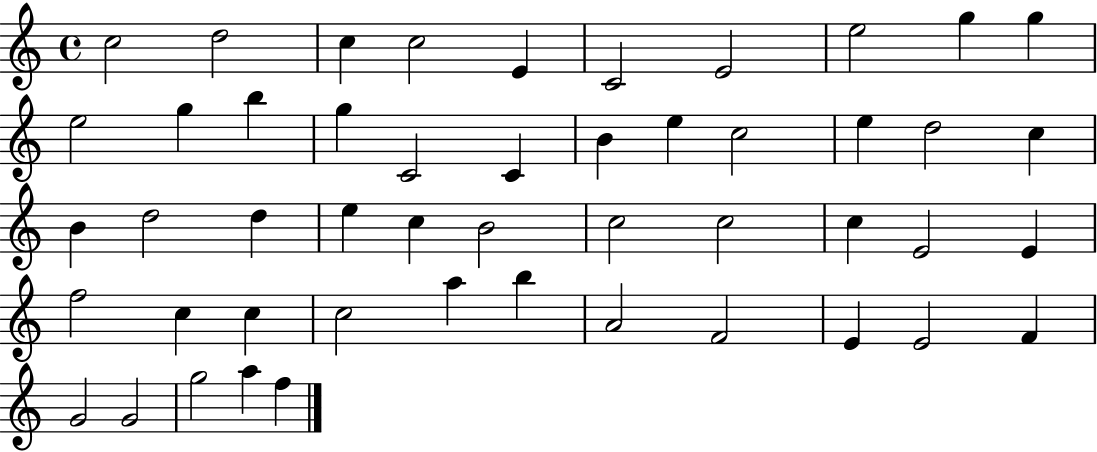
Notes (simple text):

C5/h D5/h C5/q C5/h E4/q C4/h E4/h E5/h G5/q G5/q E5/h G5/q B5/q G5/q C4/h C4/q B4/q E5/q C5/h E5/q D5/h C5/q B4/q D5/h D5/q E5/q C5/q B4/h C5/h C5/h C5/q E4/h E4/q F5/h C5/q C5/q C5/h A5/q B5/q A4/h F4/h E4/q E4/h F4/q G4/h G4/h G5/h A5/q F5/q